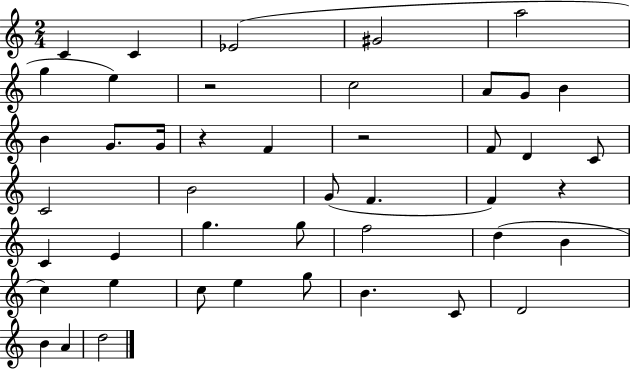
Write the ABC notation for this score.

X:1
T:
M:2/4
L:1/8
K:C
C2 C2 | (_E4 | ^G4 | a4 |
g2 e2) | z4 | c4 | A G B2 |
B2 G3/2 G/2 | z2 F2 | z4 | F D2 C |
C4 | B4 | (G F3 | F2) z2 |
C2 E2 | g3 g | f4 | (d2 B2 |
c2) e2 | c e2 g | B3 C | D4 |
B2 A2 | d4 |]